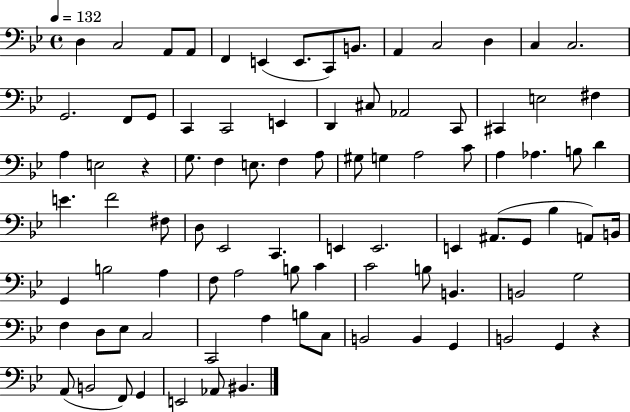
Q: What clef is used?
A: bass